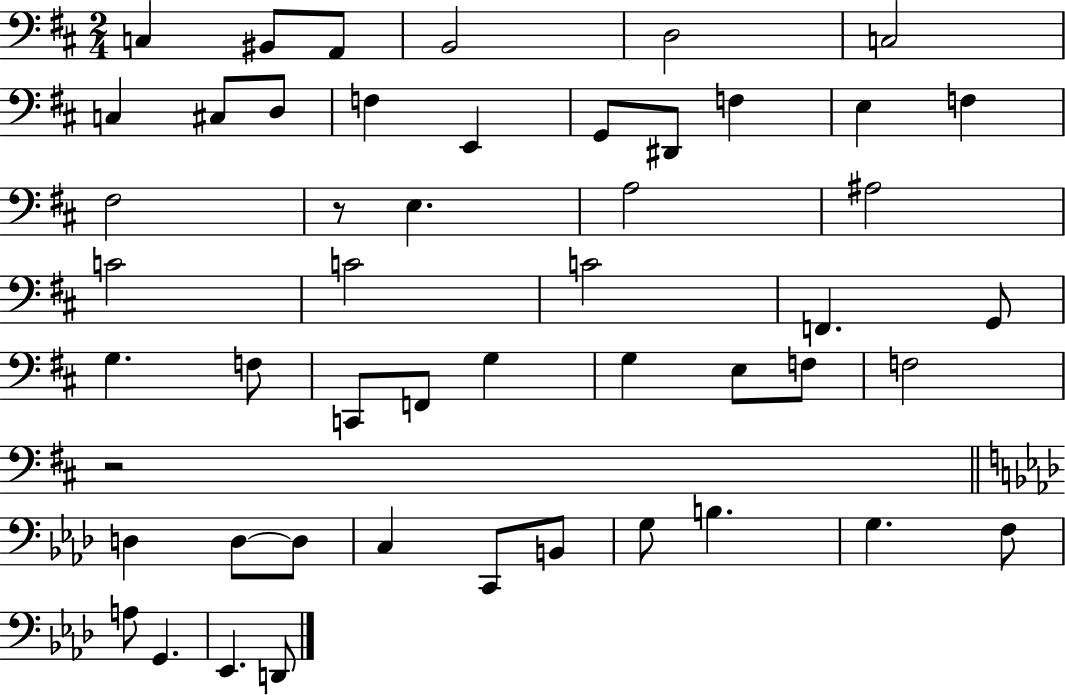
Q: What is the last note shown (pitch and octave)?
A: D2